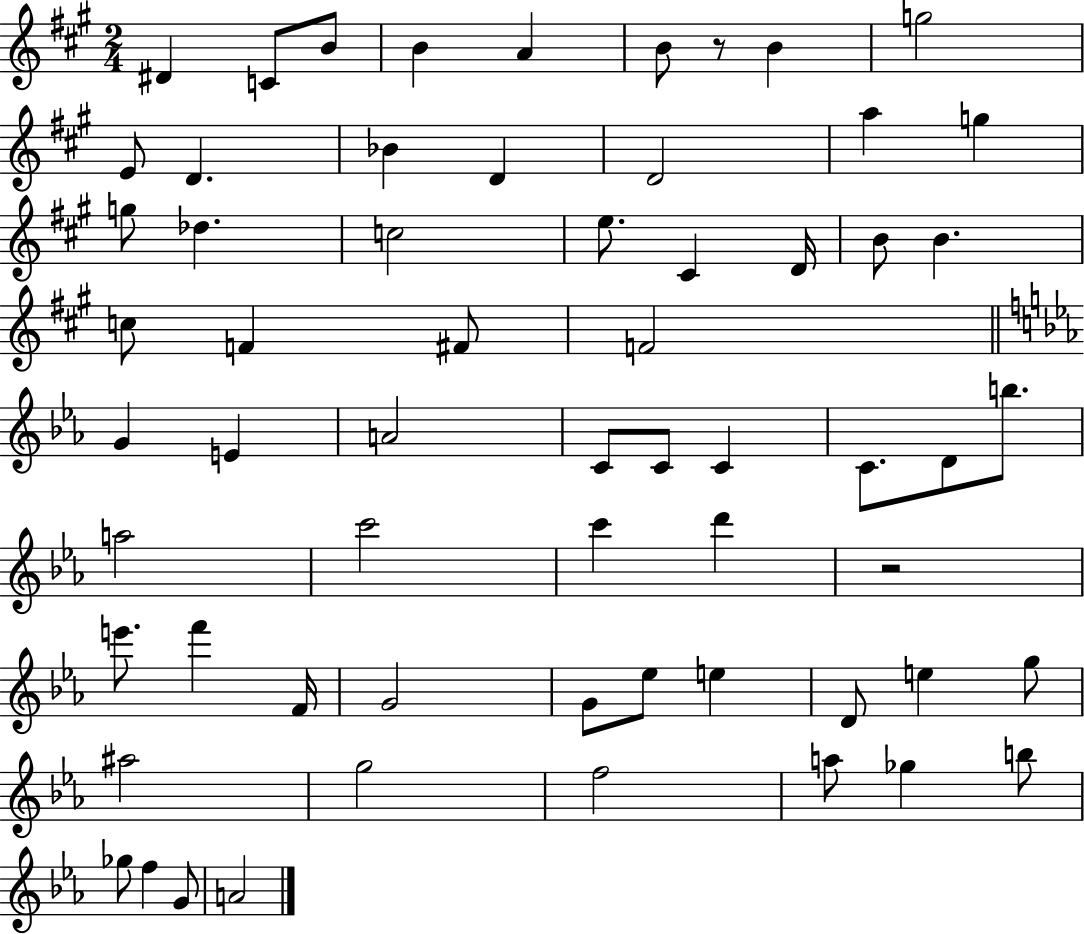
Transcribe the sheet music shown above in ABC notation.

X:1
T:
M:2/4
L:1/8
K:A
^D2 =C B | B2 A2 | B z B2 | =g4 |
E D3 | _B2 D2 | D4 | a2 =g2 |
=g _d3 | =c4 | e3/2 C2 D/2 | B B3 |
=c =F2 ^F | =F4 ||
K:Eb
G2 =E2 | =A4 | C C C2 | C3/2 D =b3/2 |
=a4 | c'4 | c'2 d'2 | z4 |
=e'3/2 f'2 F/2 | G4 | G e =e2 | D =e2 g |
^a4 | g4 | f4 | =a _g2 =b |
_g f2 =G | =A4 |]